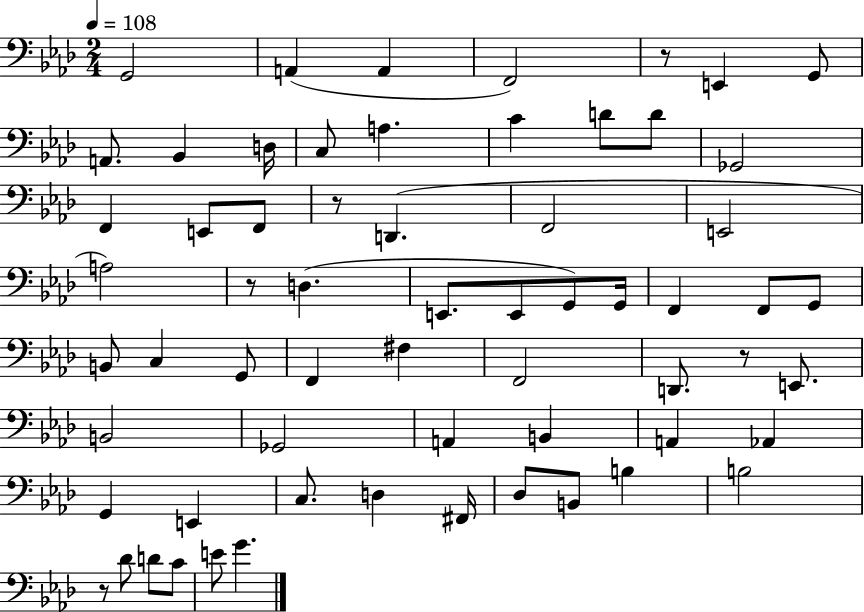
X:1
T:
M:2/4
L:1/8
Q:1/4=108
K:Ab clef=bass
G,,4 | (=A,,2 =A,,2 | F,,4) | z =E,,2 G,, |
=A,,3/2 B,,2 =D,/2 | C, =A,3 | C2 =D =D | _G,,4 |
F,,2 =E,, F,, | z (=D,,3 | F,,4 | =E,,4 |
=A,4) | z (=D,3 | =E,,3/2 =E,, G,,) G,,/2 | F,,2 F,, G,, |
=B,, C,2 G,, | F,,2 ^F,2 | F,,4 | =D,,3/2 z =E,,3/2 |
=B,,4 | _G,,4 | =A,,2 =B,,2 | =A,,2 _A,,2 |
G,,2 =E,,2 | C,3/2 =D,2 ^F,,/2 | D, =B,, =B,2 | =B,4 |
z D =D C | =E G3 |]